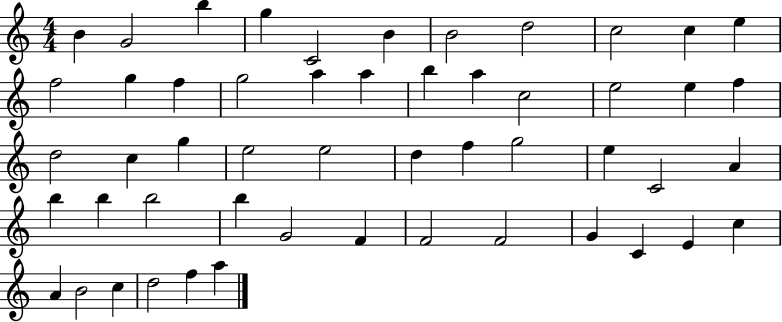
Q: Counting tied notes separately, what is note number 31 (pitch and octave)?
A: G5